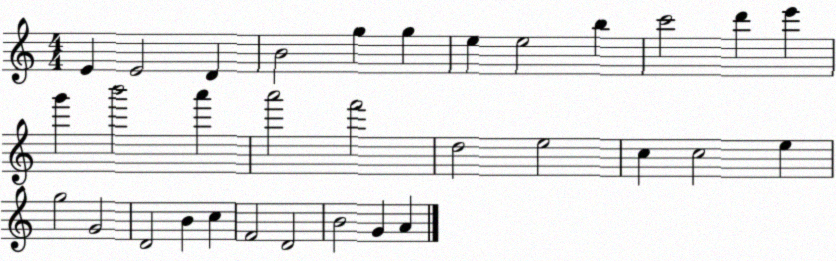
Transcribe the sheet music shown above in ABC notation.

X:1
T:
M:4/4
L:1/8
K:C
E2 E4 D2 | B4 g2 g2 | e2 e4 b2 | c'4 d'2 e'2 |
g'2 b'4 a'2 | a'4 f'4 | d4 e4 | c2 c4 e2 |
g4 G4 | D4 B2 c2 | F4 D4 | B4 G2 A2 |]